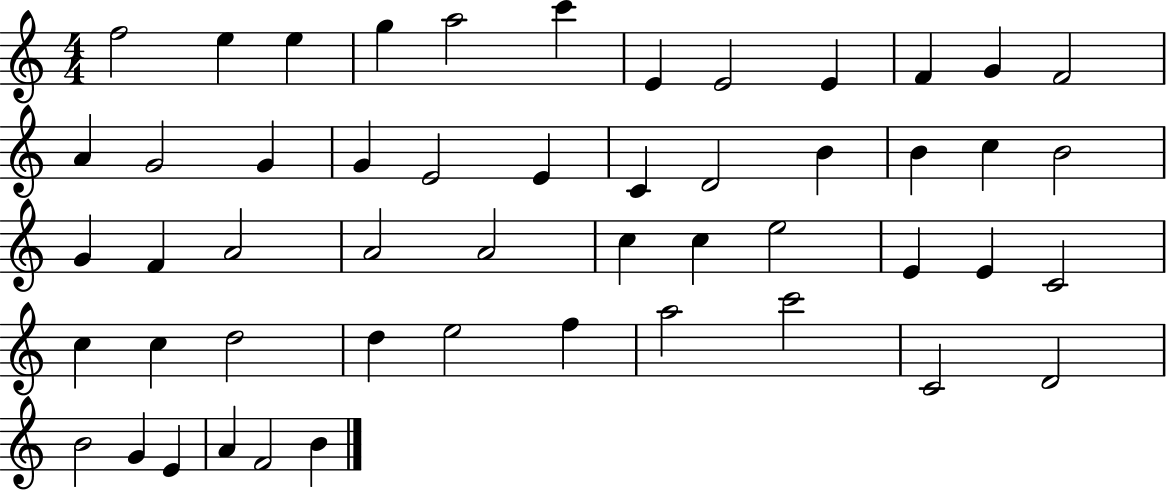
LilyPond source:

{
  \clef treble
  \numericTimeSignature
  \time 4/4
  \key c \major
  f''2 e''4 e''4 | g''4 a''2 c'''4 | e'4 e'2 e'4 | f'4 g'4 f'2 | \break a'4 g'2 g'4 | g'4 e'2 e'4 | c'4 d'2 b'4 | b'4 c''4 b'2 | \break g'4 f'4 a'2 | a'2 a'2 | c''4 c''4 e''2 | e'4 e'4 c'2 | \break c''4 c''4 d''2 | d''4 e''2 f''4 | a''2 c'''2 | c'2 d'2 | \break b'2 g'4 e'4 | a'4 f'2 b'4 | \bar "|."
}